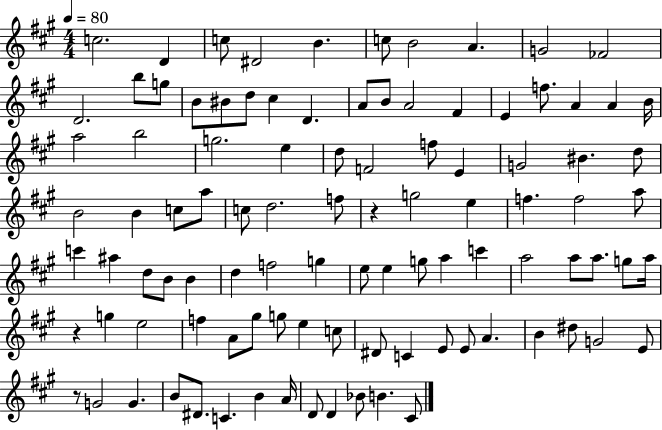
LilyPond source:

{
  \clef treble
  \numericTimeSignature
  \time 4/4
  \key a \major
  \tempo 4 = 80
  c''2. d'4 | c''8 dis'2 b'4. | c''8 b'2 a'4. | g'2 fes'2 | \break d'2. b''8 g''8 | b'8 bis'8 d''8 cis''4 d'4. | a'8 b'8 a'2 fis'4 | e'4 f''8. a'4 a'4 b'16 | \break a''2 b''2 | g''2. e''4 | d''8 f'2 f''8 e'4 | g'2 bis'4. d''8 | \break b'2 b'4 c''8 a''8 | c''8 d''2. f''8 | r4 g''2 e''4 | f''4. f''2 a''8 | \break c'''4 ais''4 d''8 b'8 b'4 | d''4 f''2 g''4 | e''8 e''4 g''8 a''4 c'''4 | a''2 a''8 a''8. g''8 a''16 | \break r4 g''4 e''2 | f''4 a'8 gis''8 g''8 e''4 c''8 | dis'8 c'4 e'8 e'8 a'4. | b'4 dis''8 g'2 e'8 | \break r8 g'2 g'4. | b'8 dis'8. c'4. b'4 a'16 | d'8 d'4 bes'8 b'4. cis'8 | \bar "|."
}